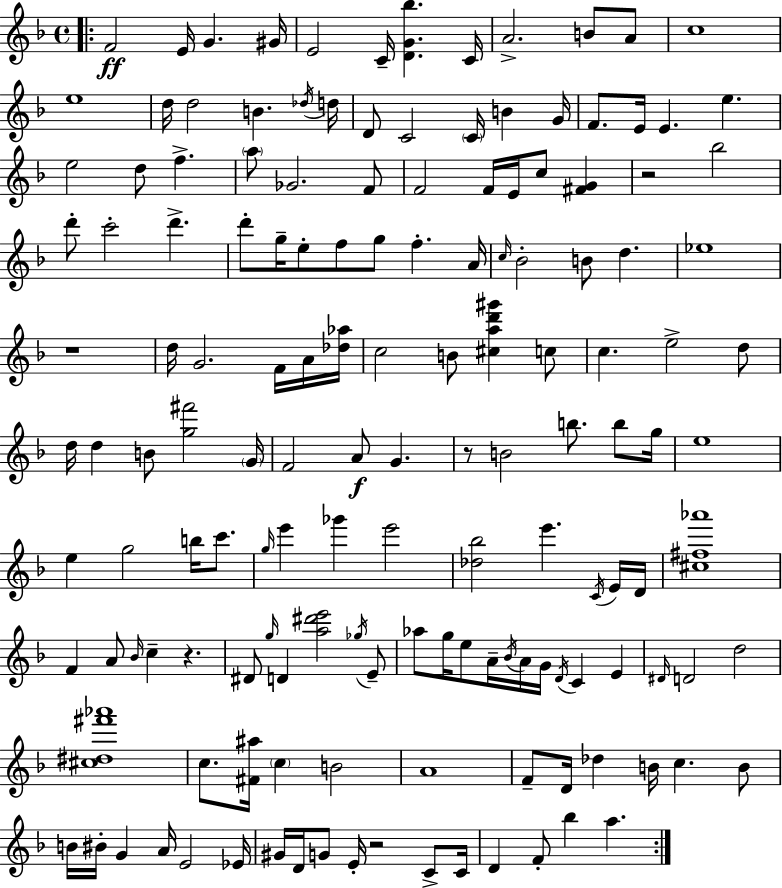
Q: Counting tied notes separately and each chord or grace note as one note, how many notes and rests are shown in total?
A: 149